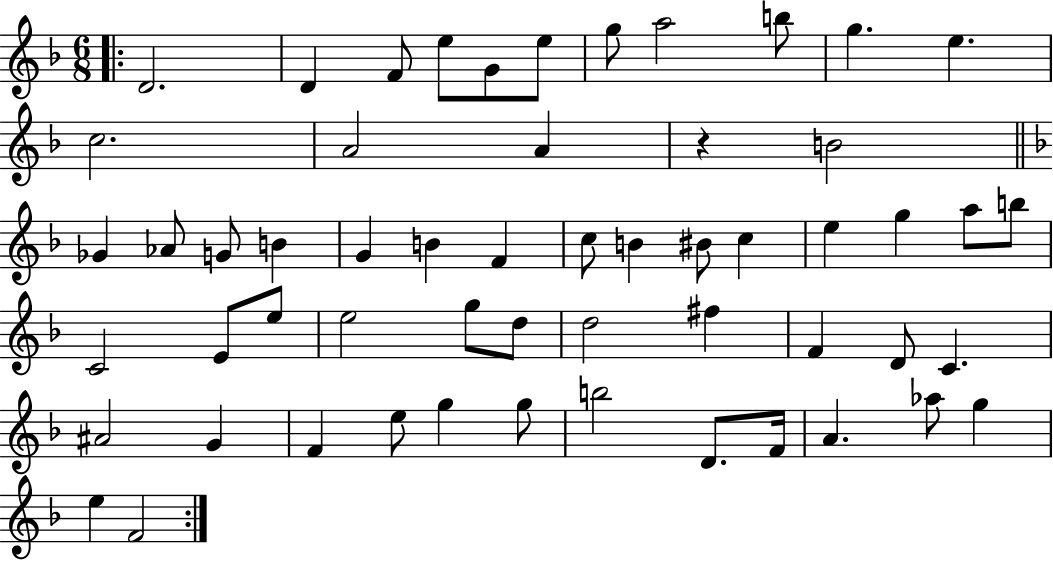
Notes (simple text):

D4/h. D4/q F4/e E5/e G4/e E5/e G5/e A5/h B5/e G5/q. E5/q. C5/h. A4/h A4/q R/q B4/h Gb4/q Ab4/e G4/e B4/q G4/q B4/q F4/q C5/e B4/q B#4/e C5/q E5/q G5/q A5/e B5/e C4/h E4/e E5/e E5/h G5/e D5/e D5/h F#5/q F4/q D4/e C4/q. A#4/h G4/q F4/q E5/e G5/q G5/e B5/h D4/e. F4/s A4/q. Ab5/e G5/q E5/q F4/h